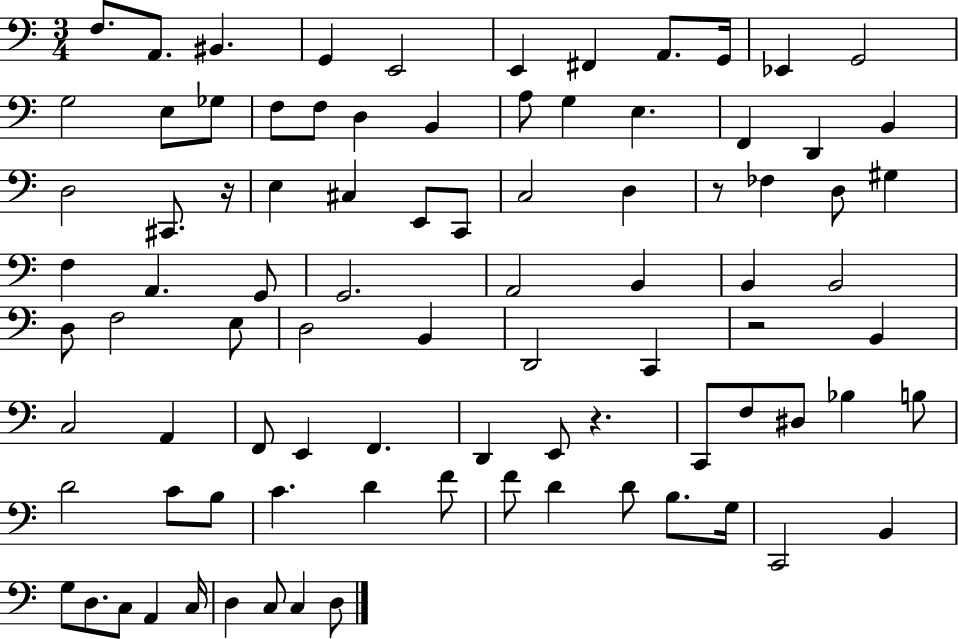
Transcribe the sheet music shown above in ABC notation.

X:1
T:
M:3/4
L:1/8
K:C clef=bass
F,3/2 A,,3/2 ^B,,3 | G,,2 E,,4 | E,,2 ^F,,2 A,,3/2 G,,/2 | _E,,2 G,,4 |
G,4 E, _G, | F, F, D,2 B,,2 | A, G,2 E,3 | F,,2 D,,2 B,,2 |
D,4 ^C,,3/2 z/2 | E,2 ^C,2 E,, =C,, | C,4 D,2 | z _F,2 D, ^G,2 |
F,2 A,,3 G,, | G,,6 | A,,4 B,,2 | B,,2 B,,4 |
D, F,4 E, | D,4 B,,2 | D,,4 C,,2 | z4 B,,2 |
C,4 A,,2 | F,, E,,2 F,,3 | D,,2 E,, z3 | C,, F, ^D, _B,2 =B, |
D4 C B, | C3 D2 F | F D2 D B,3/2 G,/2 | C,,4 B,,2 |
G, D,3/2 C, A,,2 C,/2 | D,2 C, C,2 D, |]